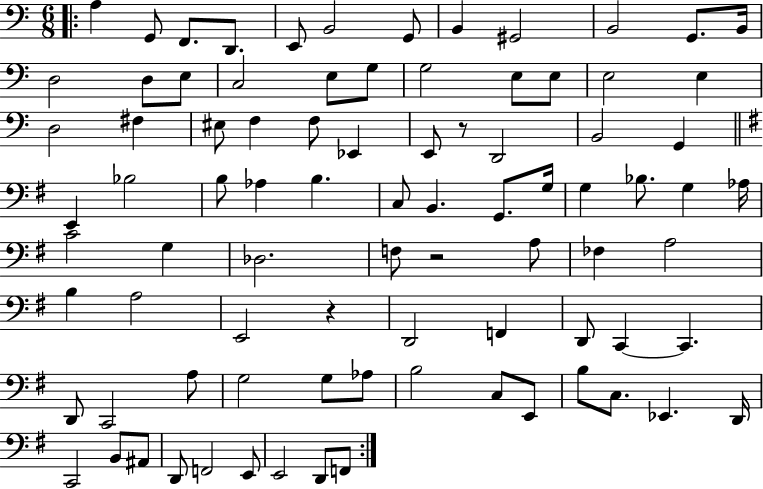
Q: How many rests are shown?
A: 3